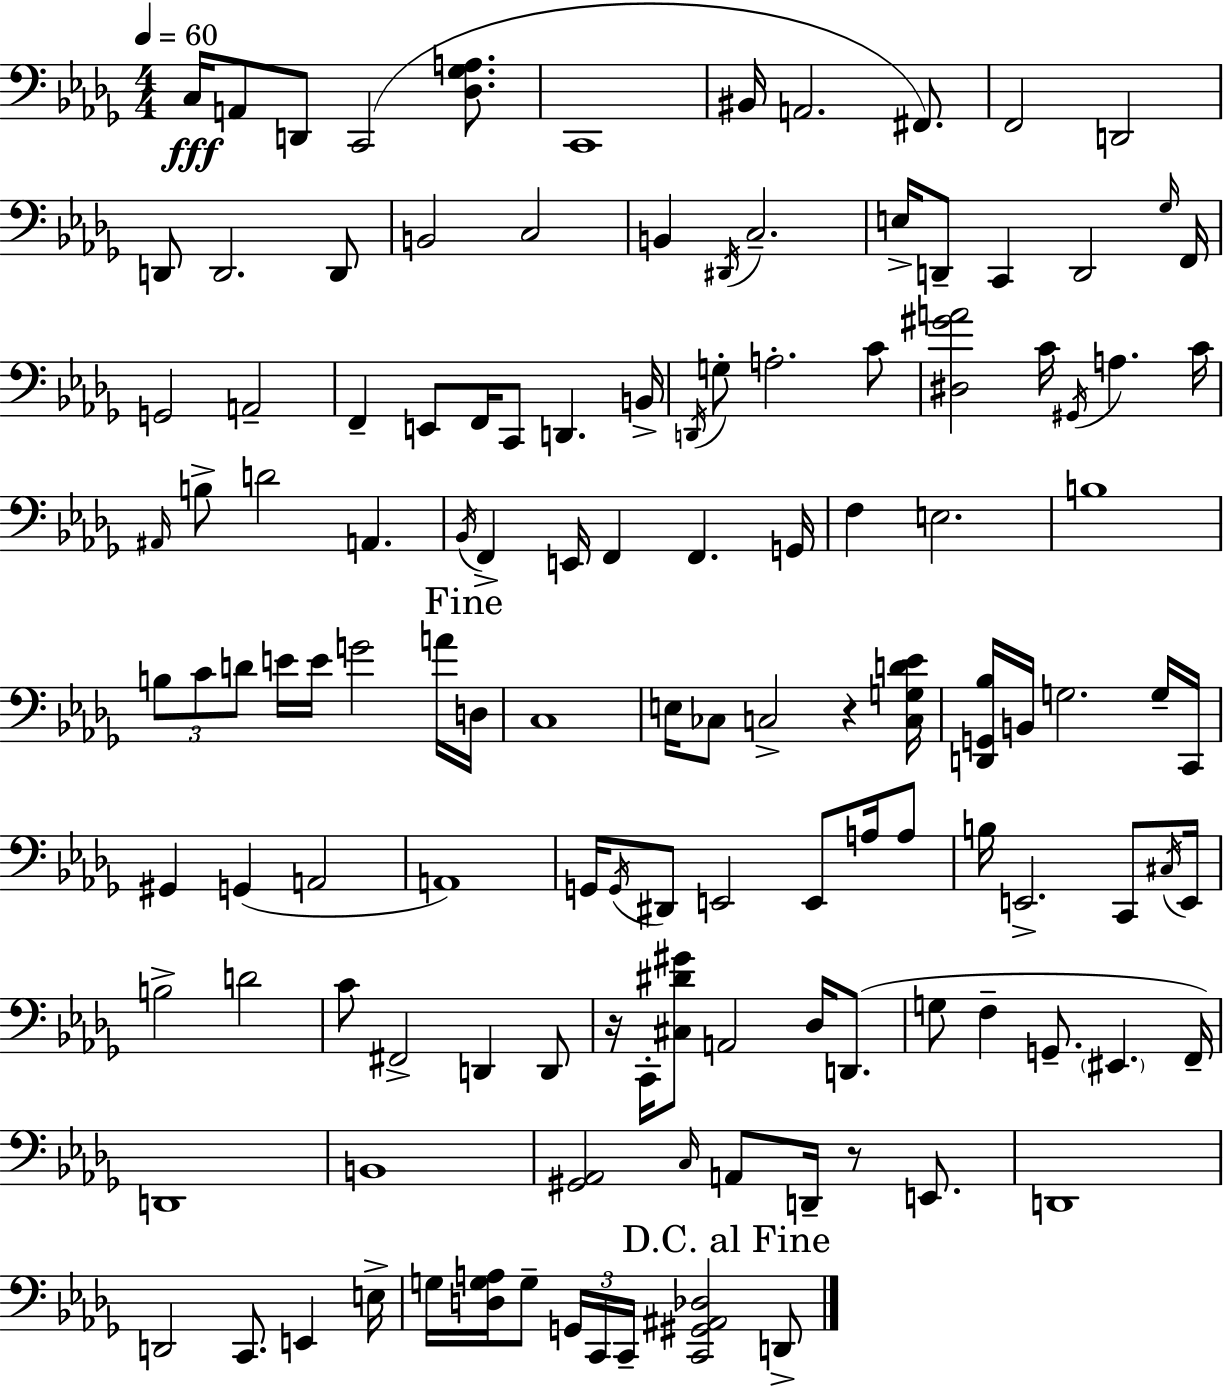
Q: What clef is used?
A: bass